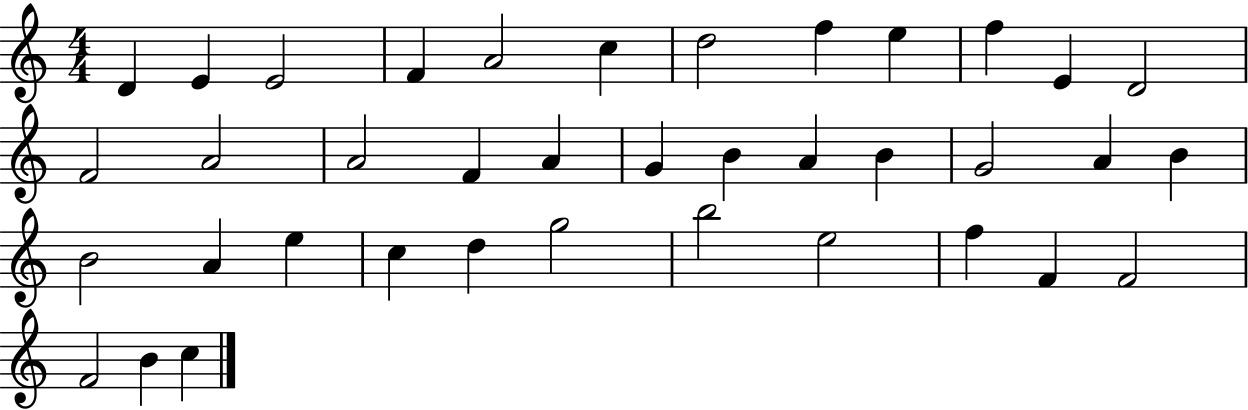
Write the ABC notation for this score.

X:1
T:
M:4/4
L:1/8
K:C
D2 E2 E4 | F2 A4 c2 | d4 f2 e2 | f2 E2 D4 |
F4 A4 | A4 F2 A2 | G2 B2 A2 B2 | G4 A2 B2 |
B4 A2 e2 | c2 d2 g4 | b4 e4 | f2 F2 F4 |
F4 B2 c2 |]